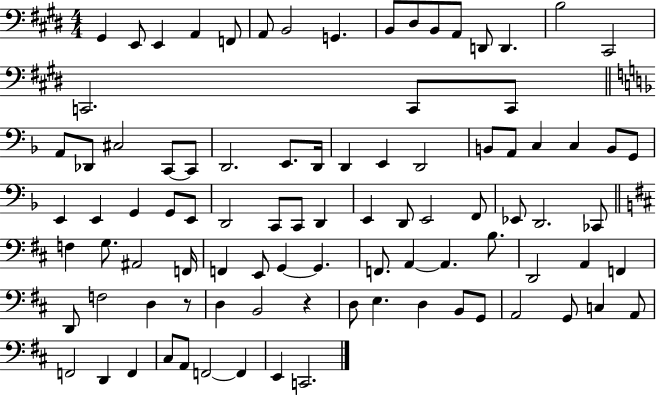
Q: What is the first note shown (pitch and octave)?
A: G#2